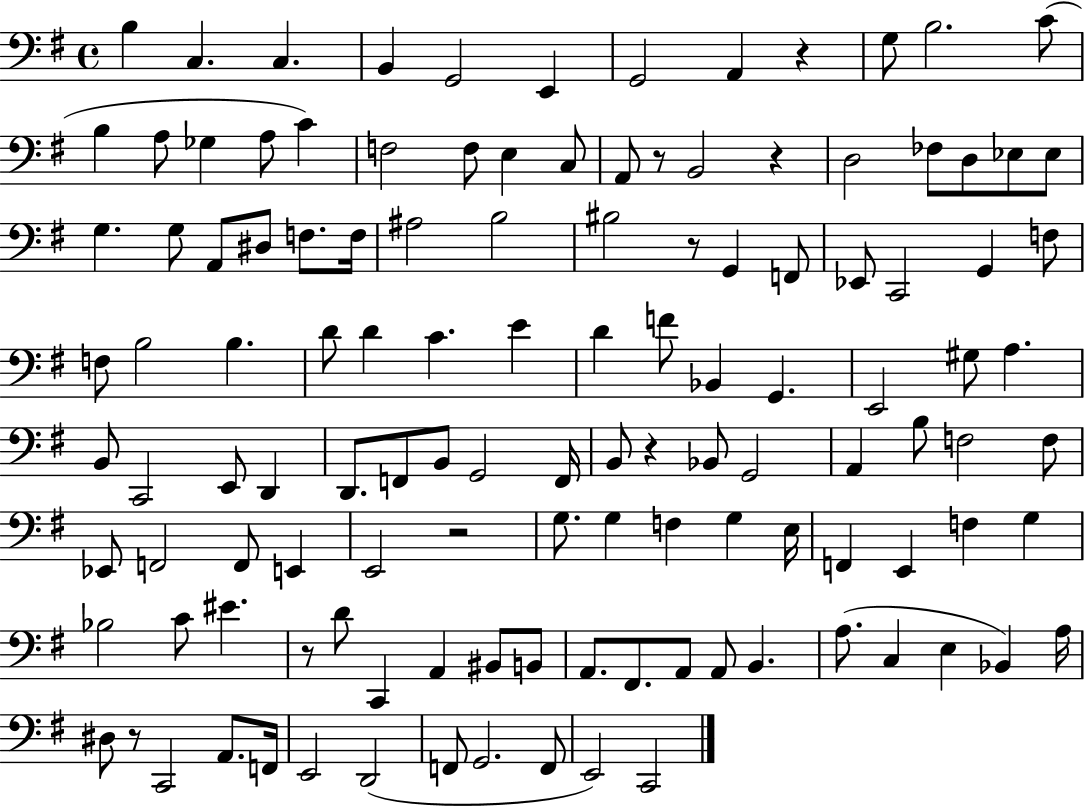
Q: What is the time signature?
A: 4/4